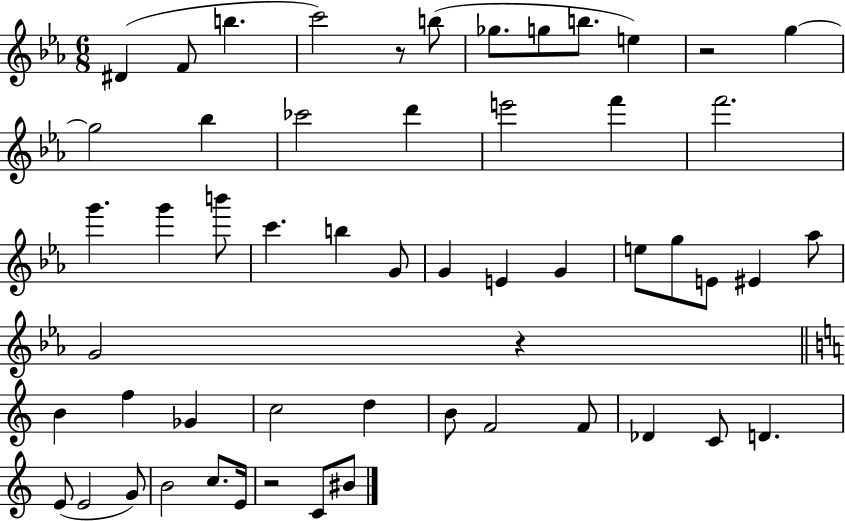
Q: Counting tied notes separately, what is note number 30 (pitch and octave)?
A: E#4